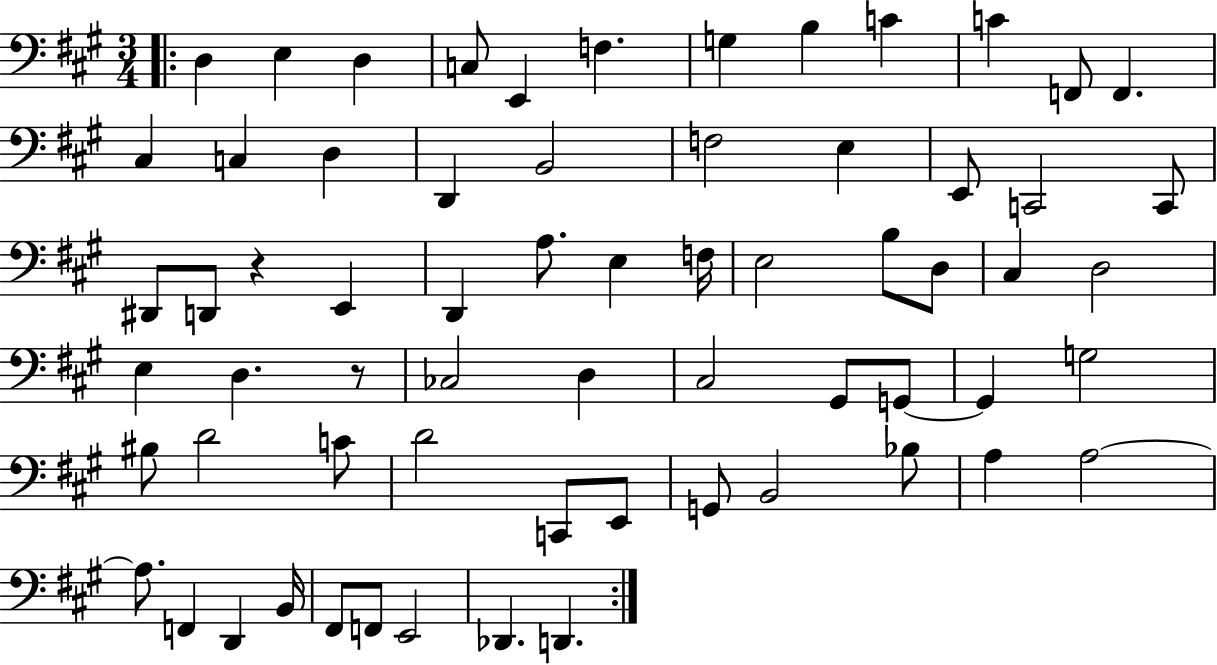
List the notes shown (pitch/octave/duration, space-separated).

D3/q E3/q D3/q C3/e E2/q F3/q. G3/q B3/q C4/q C4/q F2/e F2/q. C#3/q C3/q D3/q D2/q B2/h F3/h E3/q E2/e C2/h C2/e D#2/e D2/e R/q E2/q D2/q A3/e. E3/q F3/s E3/h B3/e D3/e C#3/q D3/h E3/q D3/q. R/e Cb3/h D3/q C#3/h G#2/e G2/e G2/q G3/h B#3/e D4/h C4/e D4/h C2/e E2/e G2/e B2/h Bb3/e A3/q A3/h A3/e. F2/q D2/q B2/s F#2/e F2/e E2/h Db2/q. D2/q.